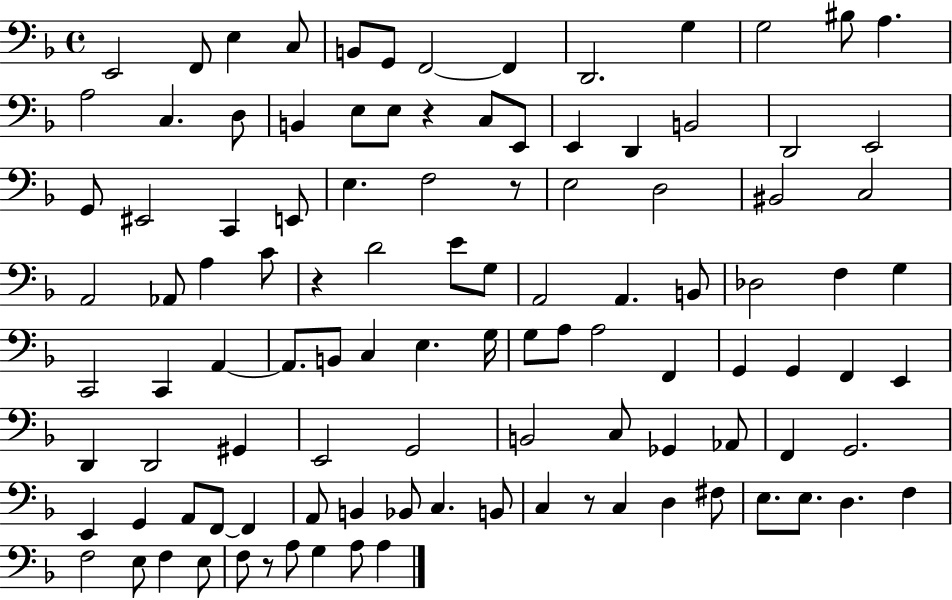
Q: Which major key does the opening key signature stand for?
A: F major